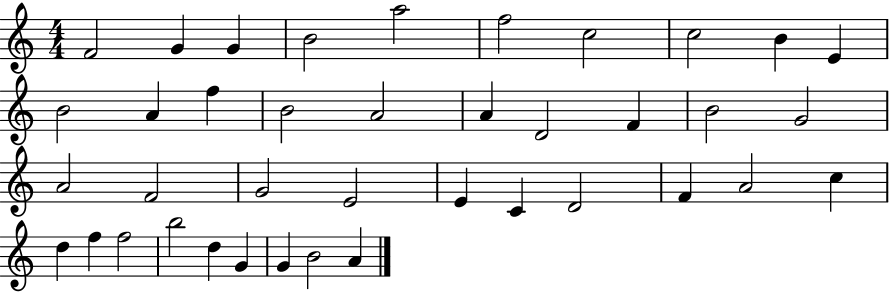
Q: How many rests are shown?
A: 0